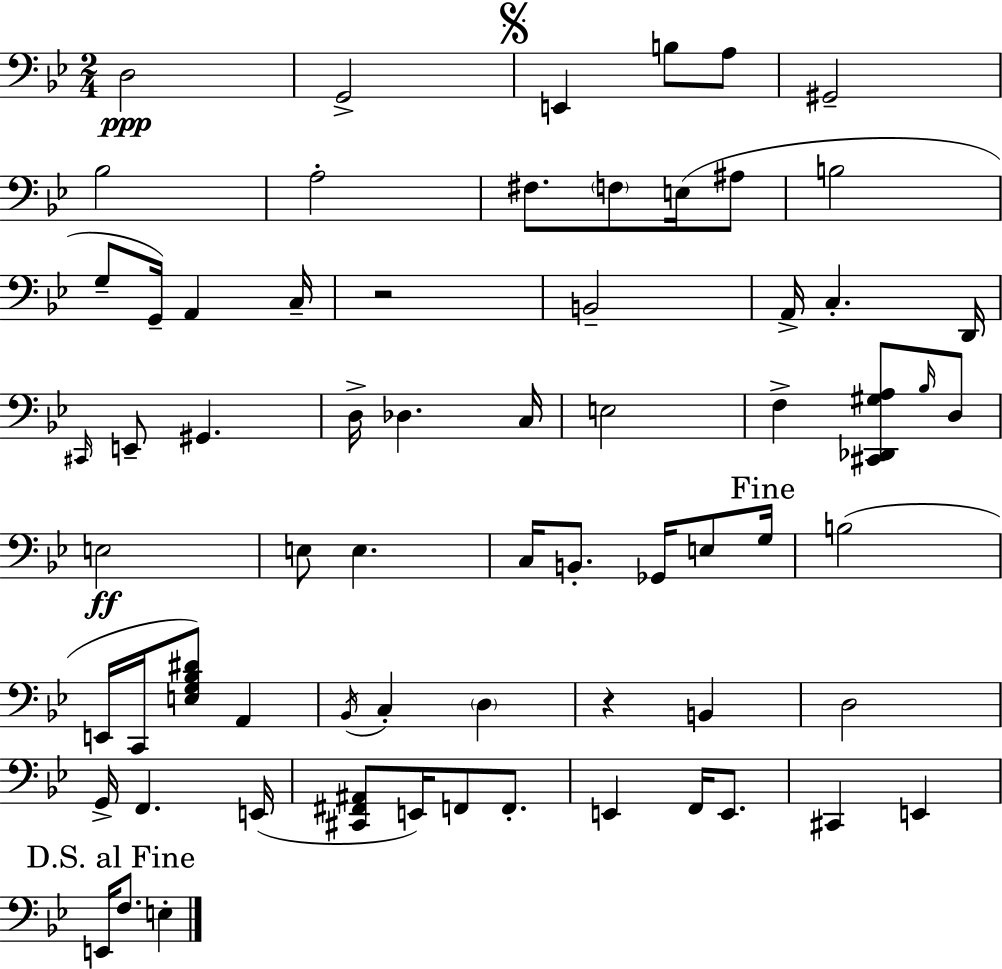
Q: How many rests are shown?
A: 2